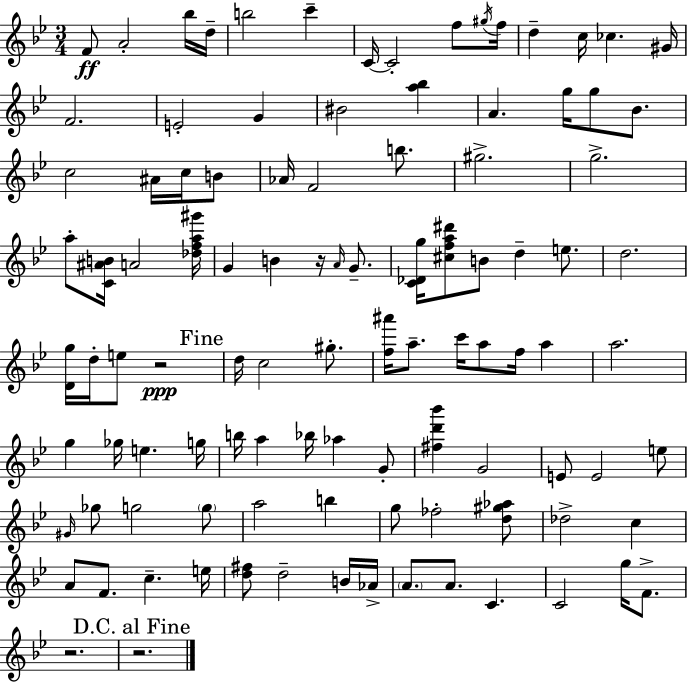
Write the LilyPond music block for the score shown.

{
  \clef treble
  \numericTimeSignature
  \time 3/4
  \key g \minor
  f'8\ff a'2-. bes''16 d''16-- | b''2 c'''4-- | c'16~ c'2-. f''8 \acciaccatura { gis''16 } f''16 | d''4-- c''16 ces''4. gis'16 | \break f'2. | e'2-. g'4 | bis'2 <a'' bes''>4 | a'4. g''16 g''8 bes'8. | \break c''2 ais'16 c''16 b'8 | aes'16 f'2 b''8. | gis''2.-> | g''2.-> | \break a''8-. <c' ais' b'>16 a'2 <des'' f'' a'' gis'''>16 | g'4 b'4 r16 \grace { a'16 } g'8.-- | <c' des' g''>16 <cis'' f'' a'' dis'''>8 b'8 d''4-- e''8. | d''2. | \break <d' g''>16 d''16-. e''8 r2\ppp | \once \override Score.RehearsalMark.break-visibility = #begin-of-line-invisible \once \override Score.RehearsalMark.self-alignment-X = #RIGHT \mark "Fine" d''16 c''2 gis''8.-. | <f'' ais'''>16 a''8.-- c'''16 a''8 f''16 a''4 | a''2. | \break g''4 ges''16 e''4. g''16 | b''16 a''4 bes''16 aes''4 g'8-. | <fis'' d''' bes'''>4 g'2 | e'8 e'2 e''8 | \break \grace { gis'16 } ges''8 g''2 \parenthesize g''8 | a''2 b''4 | g''8 fes''2-. <d'' gis'' aes''>8 | des''2-> c''4 | \break a'8 f'8. c''4.-- e''16 | <d'' fis''>8 d''2-- b'16 aes'16-> | \parenthesize a'8. a'8. c'4. | c'2 g''16 f'8.-> | \break r2. | r2. | \once \override Score.RehearsalMark.break-visibility = #begin-of-line-invisible \once \override Score.RehearsalMark.self-alignment-X = #RIGHT \mark "D.C. al Fine" \bar "|."
}